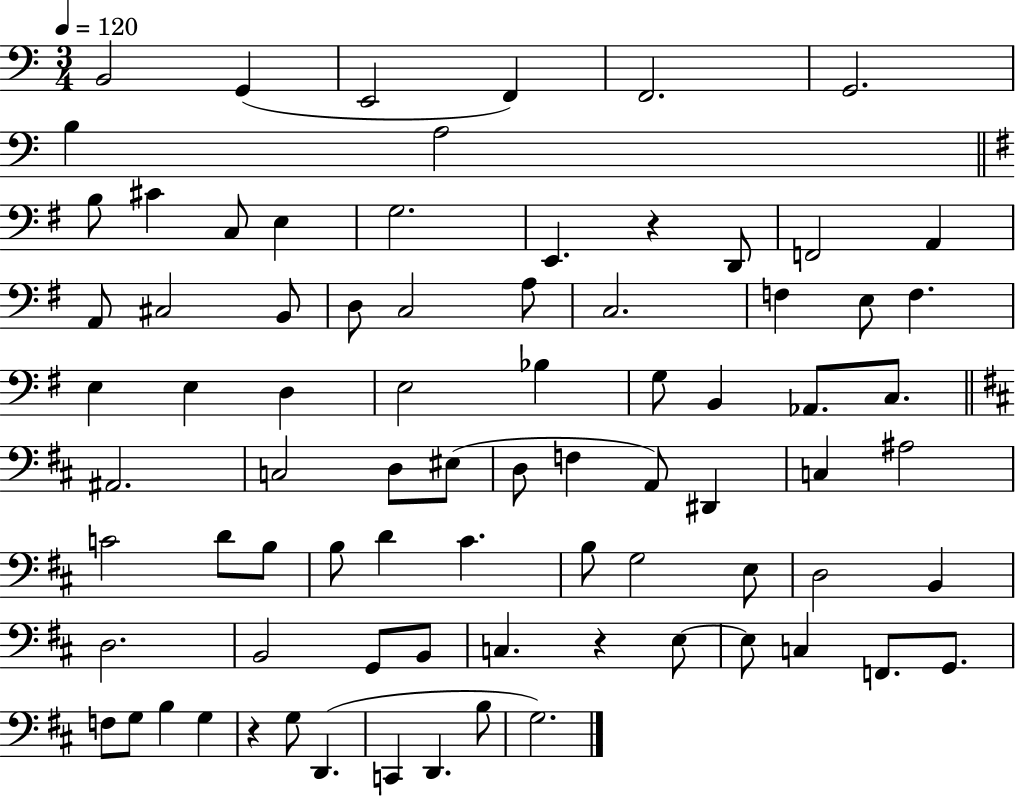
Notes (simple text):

B2/h G2/q E2/h F2/q F2/h. G2/h. B3/q A3/h B3/e C#4/q C3/e E3/q G3/h. E2/q. R/q D2/e F2/h A2/q A2/e C#3/h B2/e D3/e C3/h A3/e C3/h. F3/q E3/e F3/q. E3/q E3/q D3/q E3/h Bb3/q G3/e B2/q Ab2/e. C3/e. A#2/h. C3/h D3/e E#3/e D3/e F3/q A2/e D#2/q C3/q A#3/h C4/h D4/e B3/e B3/e D4/q C#4/q. B3/e G3/h E3/e D3/h B2/q D3/h. B2/h G2/e B2/e C3/q. R/q E3/e E3/e C3/q F2/e. G2/e. F3/e G3/e B3/q G3/q R/q G3/e D2/q. C2/q D2/q. B3/e G3/h.